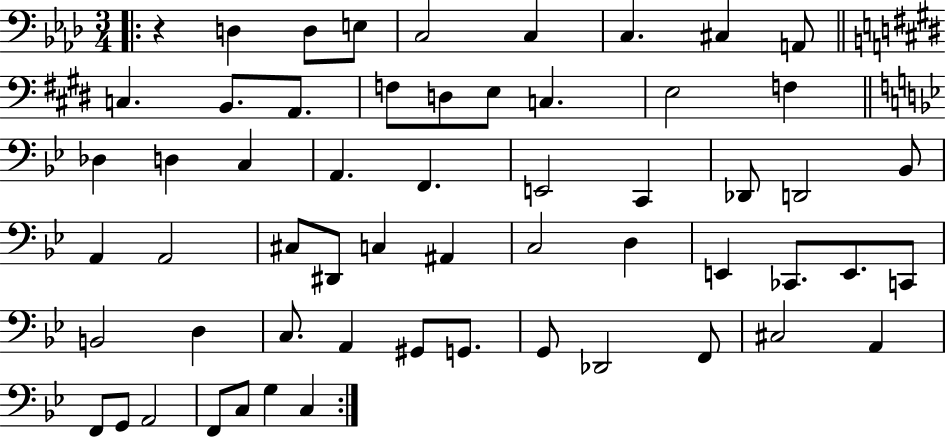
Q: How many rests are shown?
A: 1